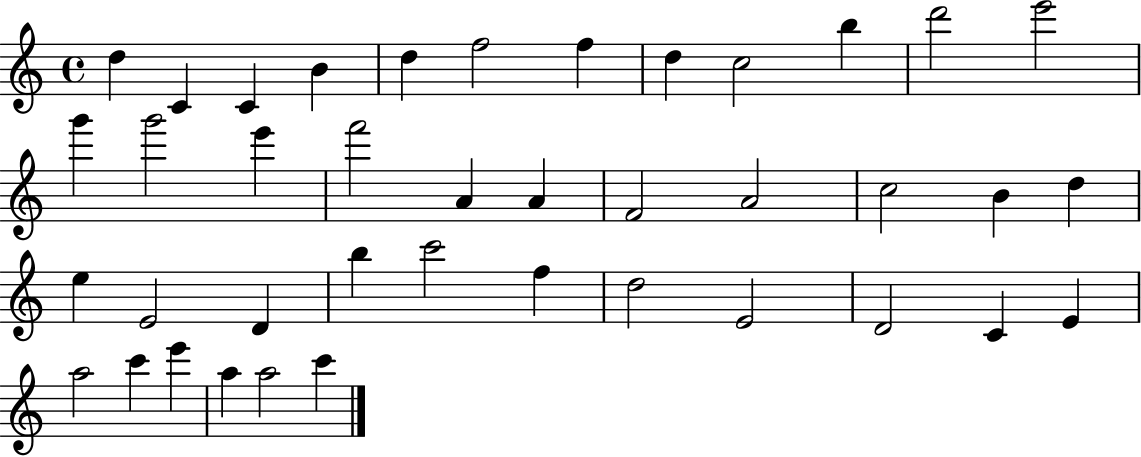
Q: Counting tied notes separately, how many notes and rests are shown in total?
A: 40